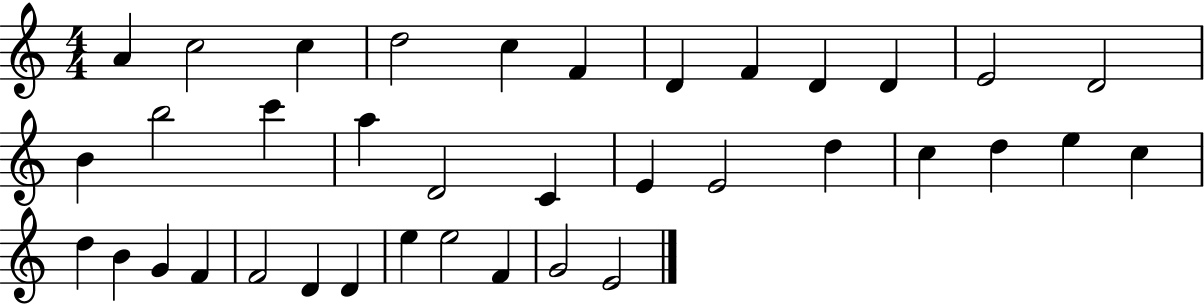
{
  \clef treble
  \numericTimeSignature
  \time 4/4
  \key c \major
  a'4 c''2 c''4 | d''2 c''4 f'4 | d'4 f'4 d'4 d'4 | e'2 d'2 | \break b'4 b''2 c'''4 | a''4 d'2 c'4 | e'4 e'2 d''4 | c''4 d''4 e''4 c''4 | \break d''4 b'4 g'4 f'4 | f'2 d'4 d'4 | e''4 e''2 f'4 | g'2 e'2 | \break \bar "|."
}